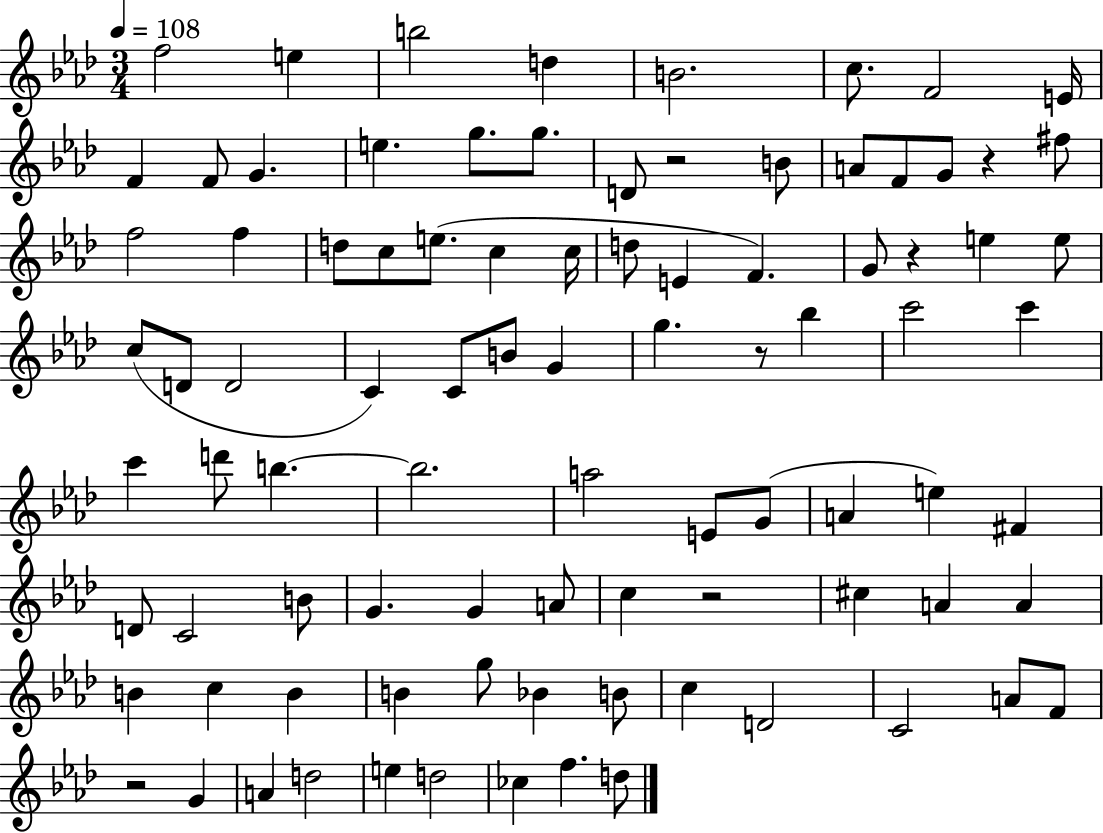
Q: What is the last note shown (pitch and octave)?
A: D5